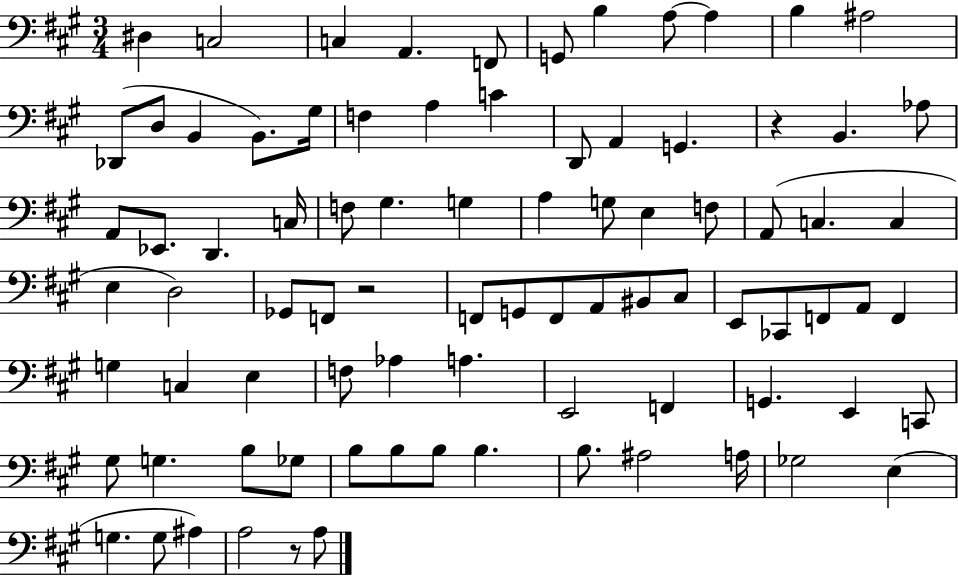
D#3/q C3/h C3/q A2/q. F2/e G2/e B3/q A3/e A3/q B3/q A#3/h Db2/e D3/e B2/q B2/e. G#3/s F3/q A3/q C4/q D2/e A2/q G2/q. R/q B2/q. Ab3/e A2/e Eb2/e. D2/q. C3/s F3/e G#3/q. G3/q A3/q G3/e E3/q F3/e A2/e C3/q. C3/q E3/q D3/h Gb2/e F2/e R/h F2/e G2/e F2/e A2/e B#2/e C#3/e E2/e Cb2/e F2/e A2/e F2/q G3/q C3/q E3/q F3/e Ab3/q A3/q. E2/h F2/q G2/q. E2/q C2/e G#3/e G3/q. B3/e Gb3/e B3/e B3/e B3/e B3/q. B3/e. A#3/h A3/s Gb3/h E3/q G3/q. G3/e A#3/q A3/h R/e A3/e